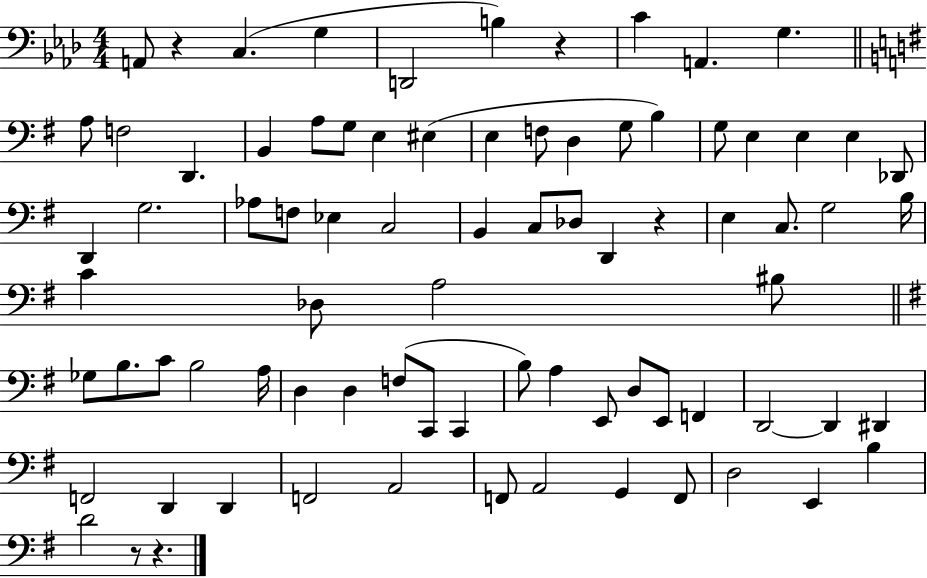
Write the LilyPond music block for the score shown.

{
  \clef bass
  \numericTimeSignature
  \time 4/4
  \key aes \major
  a,8 r4 c4.( g4 | d,2 b4) r4 | c'4 a,4. g4. | \bar "||" \break \key g \major a8 f2 d,4. | b,4 a8 g8 e4 eis4( | e4 f8 d4 g8 b4) | g8 e4 e4 e4 des,8 | \break d,4 g2. | aes8 f8 ees4 c2 | b,4 c8 des8 d,4 r4 | e4 c8. g2 b16 | \break c'4 des8 a2 bis8 | \bar "||" \break \key g \major ges8 b8. c'8 b2 a16 | d4 d4 f8( c,8 c,4 | b8) a4 e,8 d8 e,8 f,4 | d,2~ d,4 dis,4 | \break f,2 d,4 d,4 | f,2 a,2 | f,8 a,2 g,4 f,8 | d2 e,4 b4 | \break d'2 r8 r4. | \bar "|."
}